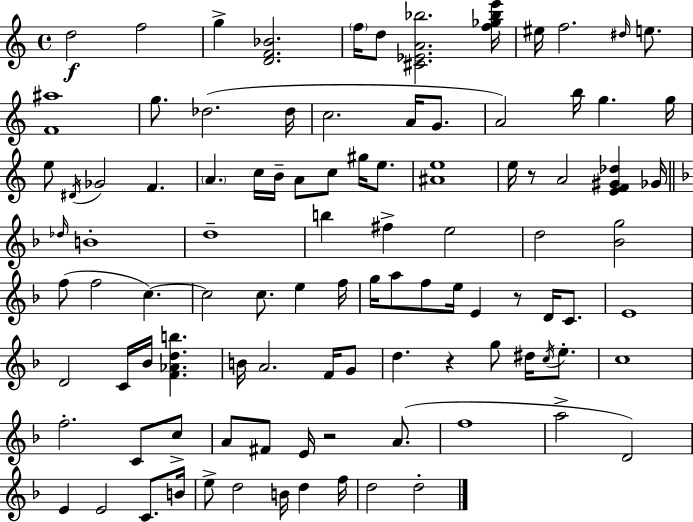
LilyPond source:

{
  \clef treble
  \time 4/4
  \defaultTimeSignature
  \key a \minor
  d''2\f f''2 | g''4-> <d' f' bes'>2. | \parenthesize f''16 d''8 <cis' ees' a' bes''>2. <f'' ges'' bes'' e'''>16 | eis''16 f''2. \grace { dis''16 } e''8. | \break <f' ais''>1 | g''8. des''2.( des''16 | c''2. a'16 g'8. | a'2) b''16 g''4. g''16 | \break e''8 \acciaccatura { dis'16 } ges'2 f'4. | \parenthesize a'4. c''16 b'16-- a'8 c''8 gis''16 e''8. | <ais' e''>1 | e''16 r8 a'2 <e' f' gis' des''>4 ges'16 | \break \bar "||" \break \key f \major \grace { des''16 } b'1-. | d''1-- | b''4 fis''4-> e''2 | d''2 <bes' g''>2 | \break f''8( f''2 c''4.~) | c''2 c''8. e''4 f''16 | g''16 a''8 f''8 e''16 e'4 r8 d'16 c'8. | e'1 | \break d'2 c'16 bes'16 <f' aes' d'' b''>4. | b'16 a'2. f'16 g'8 | d''4. r4 g''8 dis''16 \acciaccatura { c''16 } e''8.-. | c''1 | \break f''2.-. c'8 c''8-> | a'8 fis'8 e'16 r2 a'8.( | f''1 | a''2-> d'2) | \break e'4 e'2 c'8. b'16 | e''8-> d''2 b'16 d''4 f''16 | d''2 d''2-. | \bar "|."
}